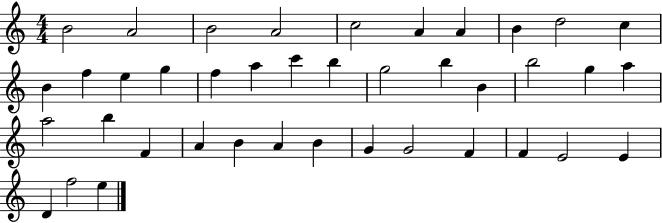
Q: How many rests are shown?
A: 0